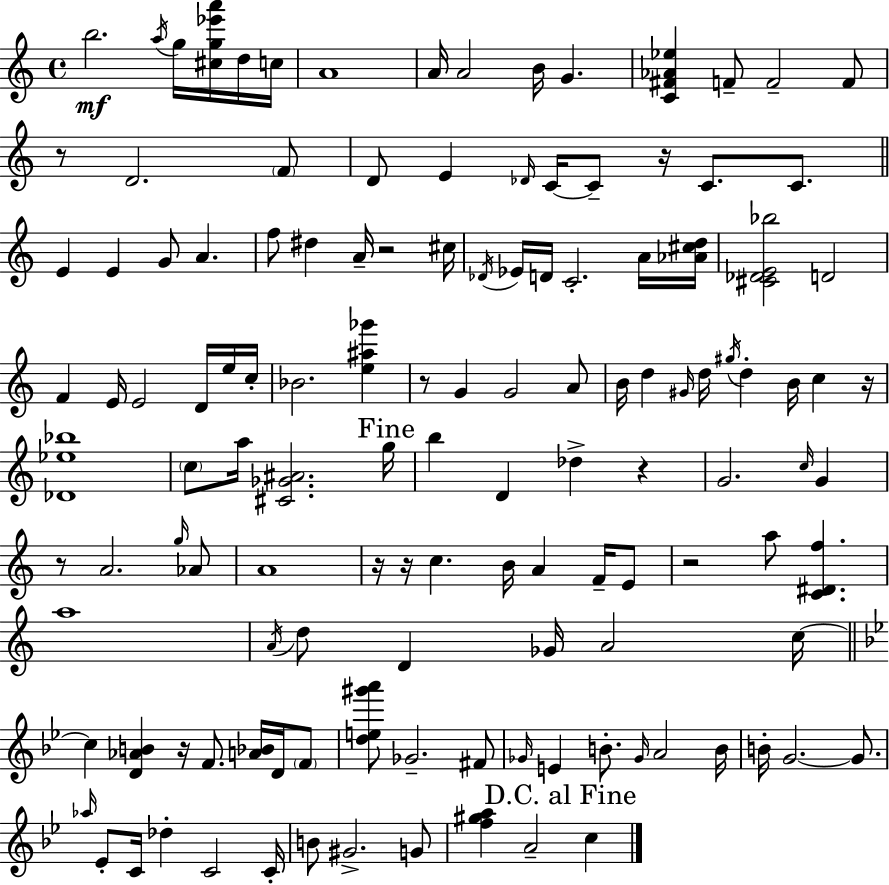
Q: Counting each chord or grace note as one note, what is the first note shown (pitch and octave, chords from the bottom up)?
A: B5